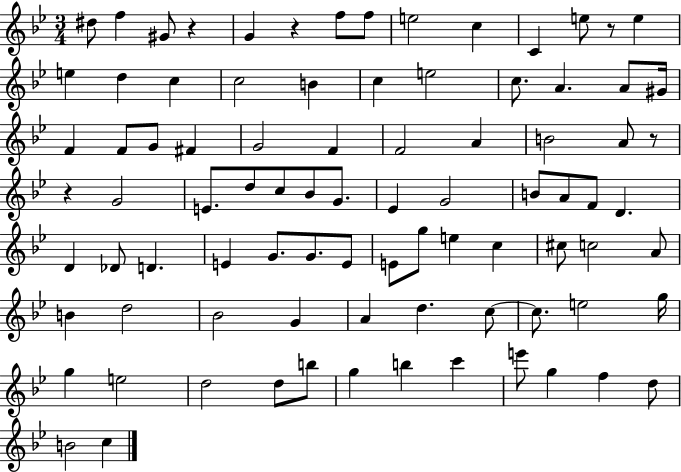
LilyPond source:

{
  \clef treble
  \numericTimeSignature
  \time 3/4
  \key bes \major
  dis''8 f''4 gis'8 r4 | g'4 r4 f''8 f''8 | e''2 c''4 | c'4 e''8 r8 e''4 | \break e''4 d''4 c''4 | c''2 b'4 | c''4 e''2 | c''8. a'4. a'8 gis'16 | \break f'4 f'8 g'8 fis'4 | g'2 f'4 | f'2 a'4 | b'2 a'8 r8 | \break r4 g'2 | e'8. d''8 c''8 bes'8 g'8. | ees'4 g'2 | b'8 a'8 f'8 d'4. | \break d'4 des'8 d'4. | e'4 g'8. g'8. e'8 | e'8 g''8 e''4 c''4 | cis''8 c''2 a'8 | \break b'4 d''2 | bes'2 g'4 | a'4 d''4. c''8~ | c''8. e''2 g''16 | \break g''4 e''2 | d''2 d''8 b''8 | g''4 b''4 c'''4 | e'''8 g''4 f''4 d''8 | \break b'2 c''4 | \bar "|."
}